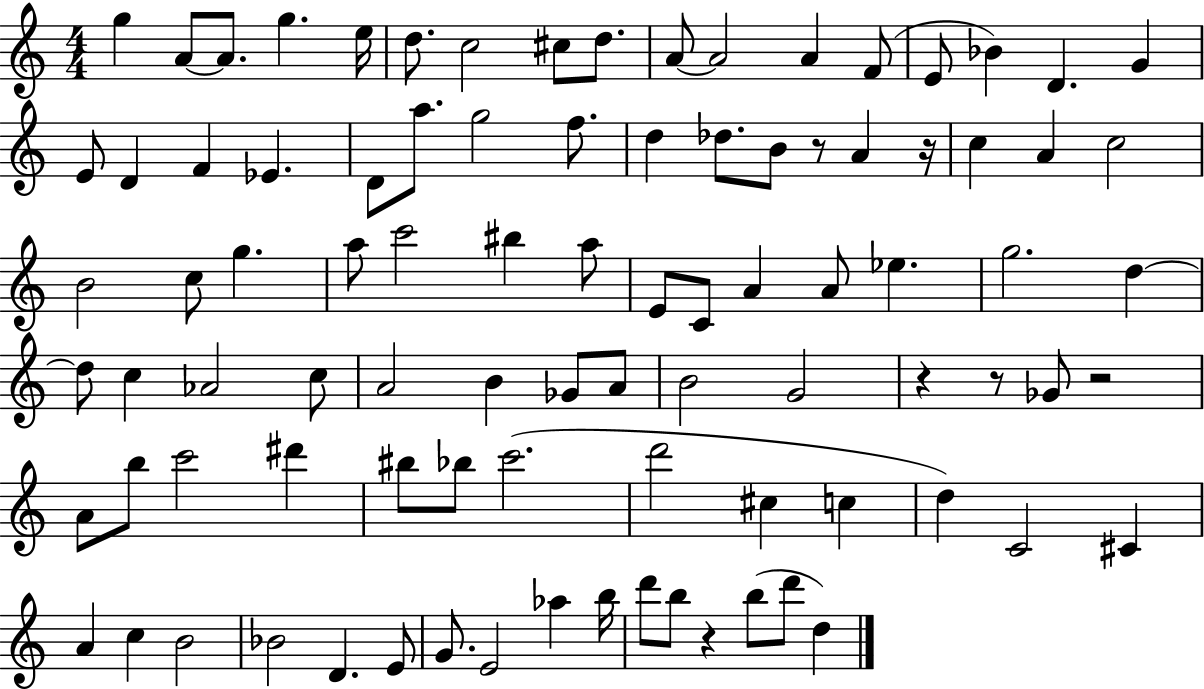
X:1
T:
M:4/4
L:1/8
K:C
g2 A- A3/2 g3 e/2 | d3/2 c4 ^c d3/2 | A- A4 A2 (F | E _B2) D3 G2 |
E D2 F2 _E3 | D a3/2 g4 f3/2 | d2 _d3/2 B z A2 z/2 | c2 A2 c4 |
B4 c g3 | a c'4 ^b2 a | E C A2 A _e3 | g6 d2- |
d c2 _A4 c | A4 B2 _G A | B4 G4 | z2 z _G z4 |
A b c'4 ^d'2 | ^b _b (c'6 | d'4 ^c2 =c2 | d2) C4 ^C2 |
A2 c2 B4 | _B4 D3 E | G3/2 E4 _a2 b/2 | d' b z2 (b d' d2) |]